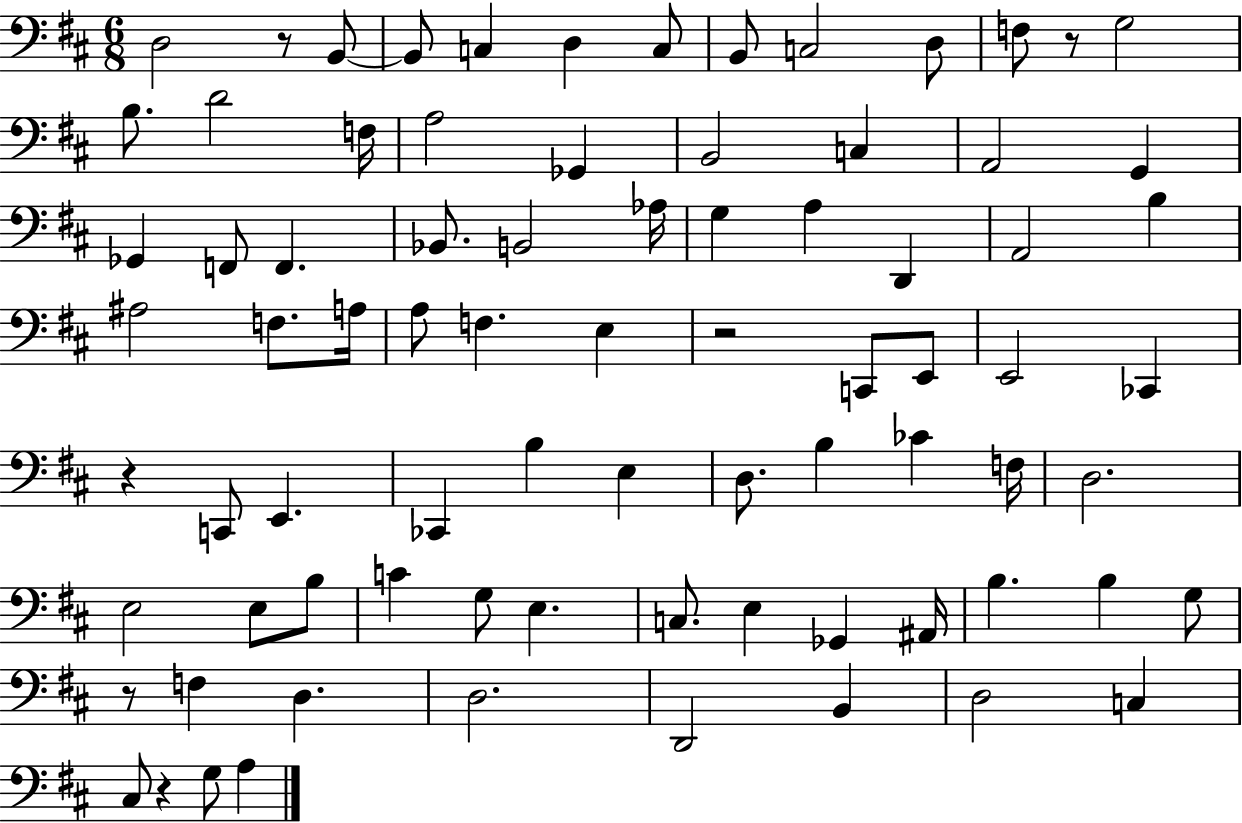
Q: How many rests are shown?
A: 6